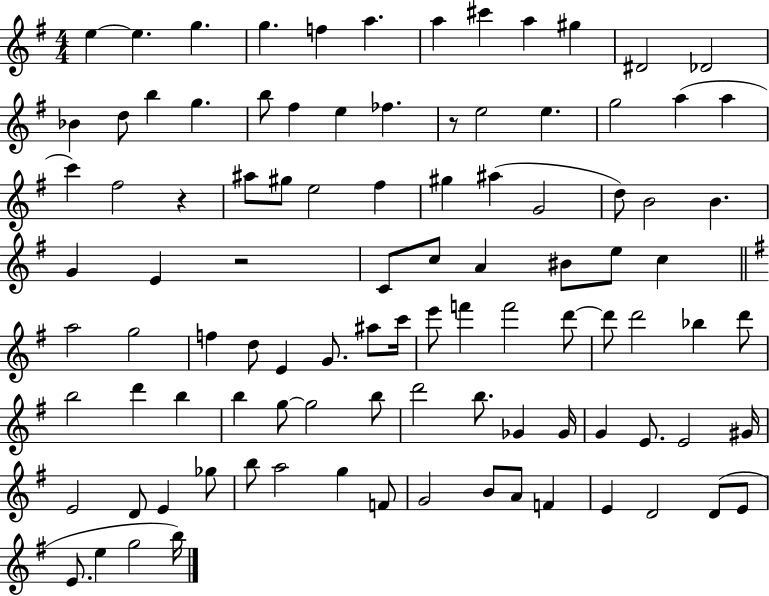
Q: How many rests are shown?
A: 3